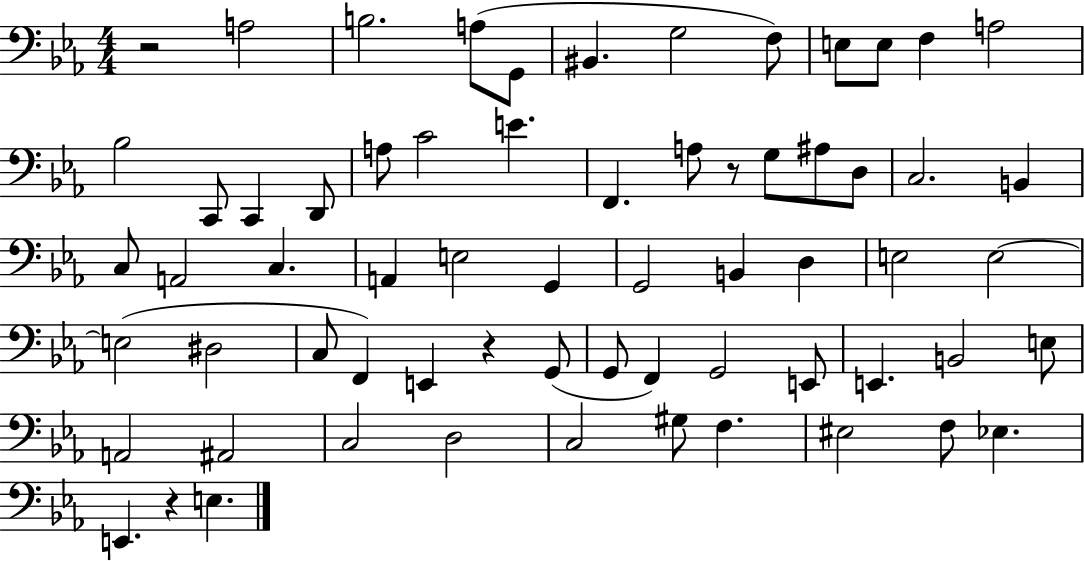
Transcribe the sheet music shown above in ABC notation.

X:1
T:
M:4/4
L:1/8
K:Eb clef=bass
z4 =A,4 | =B,6 (=A, G,, | ^B,,3 G,4 F,) | =E, =E, F,2 =A,4 |
B,4 C,, C,,2 D,, | =A, C4 =E3 | F,,3 =A, z G, ^A, D, | C,6 =B,,2 |
C, =A,,4 C,3 | =A,,2 =E,4 G,,2 | G,,4 =B,,2 D,2 | =E,4 =E,4- |
(=E,4 ^D,4 | C, F,,2) =E,,2 z2 (G,, | G,, F,,2) G,,4 =E,, | =E,,3 =B,,4 =E, |
=A,,4 ^A,,4 | C,4 D,4 | C,4 ^G, F,3 | ^E,4 F, _E,3 |
=E,,3 z2 =E,3 |]